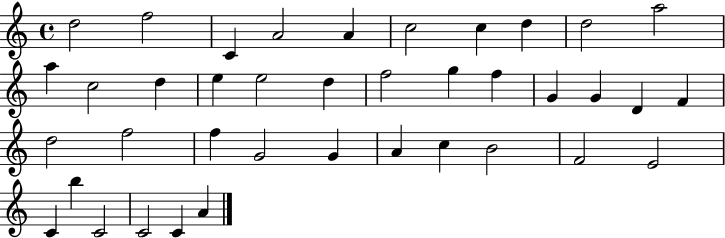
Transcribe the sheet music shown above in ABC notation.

X:1
T:
M:C
L:1/8
K:C
d4 f4 | C2 A4 A2 | c4 c2 d2 | d4 a4 |
a2 c4 d2 | e2 e4 d2 | f4 g2 f2 | G2 G2 D2 F2 |
d4 f4 | f2 G4 G2 | A2 c2 B4 | F4 E4 |
C2 b2 C4 | C4 C2 A2 |]